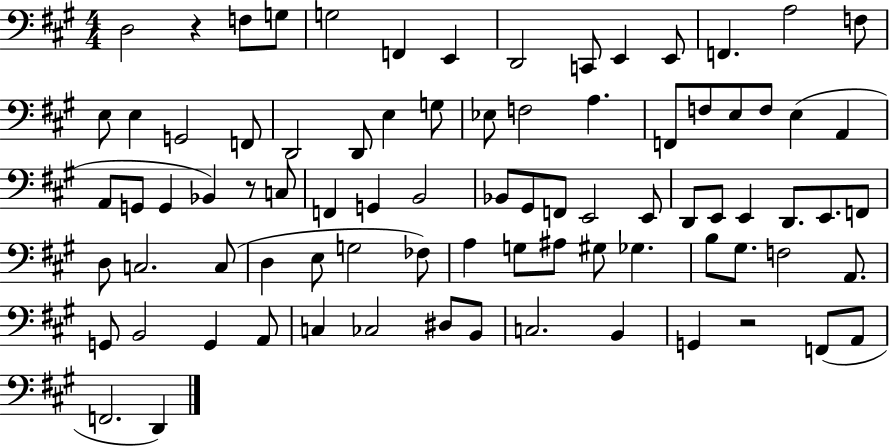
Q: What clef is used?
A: bass